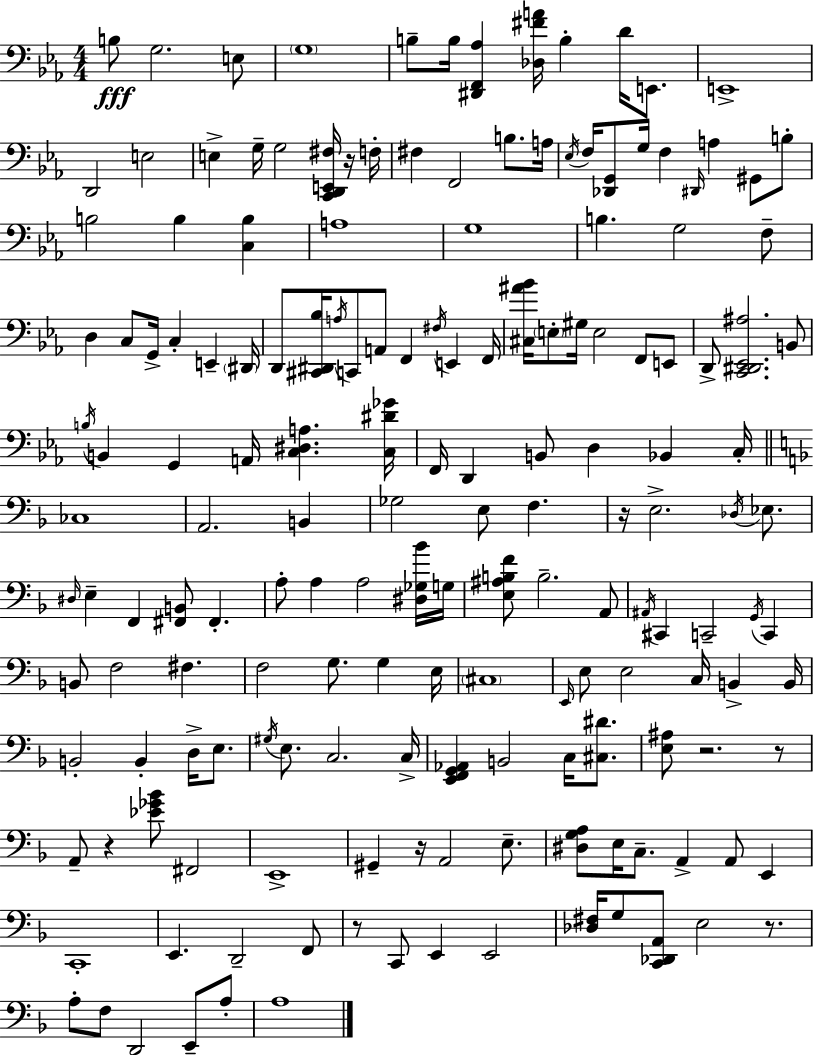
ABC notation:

X:1
T:
M:4/4
L:1/8
K:Eb clef=bass
!fff!=B, G,6 =E, | G,8 | !tenuto!=B, =B,/2 [^D,,F,,A,]2 [_D,^F=A]/2 .=B,2 =D/2 =E,,3/2 | !accent!=E,,8 |
D,,4 =E,4 | !accent!=E,2 !tenuto!G,/2 G,4 [C,,D,,=E,,^F,]/2 z/2 .=F,/2 | ^F,2 =F,,4 =B,3/2 =A,/2 | {/E,/2} F,/2 [_D,,G,,] G,/2 F,2 {^D,,/2} =A,2 ^G,, .=B, |
=B,4 =B,2 [C,=B,]2 | =A,8 | G,8 | =B,3 G,4 !tenuto!F, |
D,2 C, !accent!G,,/2 .C,2 !tenuto!=E,,2 ^D,,/2 | D,, [^C,,^D,,B,]/2 {/=A,/2} =C,, =A,, F,,2 {/^F,/2} =E,,2 =F,,/2 | [^C,^AB]/2 .=E, ^G,/2 =E,4 F,, =E,, | !accent!D,, [C,,^D,,E,,^A,]6 =B,, |
{/=B,/2} =B,,2 G,,2 =A,,/2 [C,^D,=A,]3 [C,^D_G]/2 | F,,/2 D,,2 =B,, D,2 _B,,2 .C,/2 ||
K:F clef=bass
_C,8 | A,,6 =B,,2 | _G,4 E, F,3 | z/2 !accent!E,6 {/_D,/2} _E,3/2 |
{^D,/2} !tenuto!E,2 F,,2 [^F,,=B,,] .^F,,3 | .A, A,2 A,4 [^D,_G,B]/2 =G,/2 | [E,^A,=B,F] !tenuto!=B,6 =A,, | {/^A,,/2} ^C,,2 !tenuto!=C,,4 {/G,,/2} =C,,2 |
=B,, F,4 ^F,3 | F,4 G,3/2 G,2 E,/2 | ^C,8 | {E,,/2} E, E,4 C,/2 !accent!=B,,2 =B,,/2 |
.=B,,4 .=B,,2 !accent!D,/2 E,3/2 | {/^G,/2} E,3/2 C,6 !accent!C,/2 | [E,,F,,G,,_A,,]2 =B,,4 C,/2 [^C,^D]3/2 | [E,^A,] z6 z |
!tenuto!A,, z2 [_E_GB] ^F,,4 | !accent!E,,8 | !tenuto!^G,,2 z/2 A,,4 !tenuto!E,3/2 | [^D,G,A,] E,/2 !tenuto!C,3/2 !accent!A,,2 A,, E,,2 |
.C,,8 | E,,3 !tenuto!D,,4 F,, | z C,, E,,2 E,,4 | [_D,^F,]/2 G, [C,,_D,,A,,] E,4 z3/2 |
.A, F, D,,4 !tenuto!E,, .A, | A,8 |]